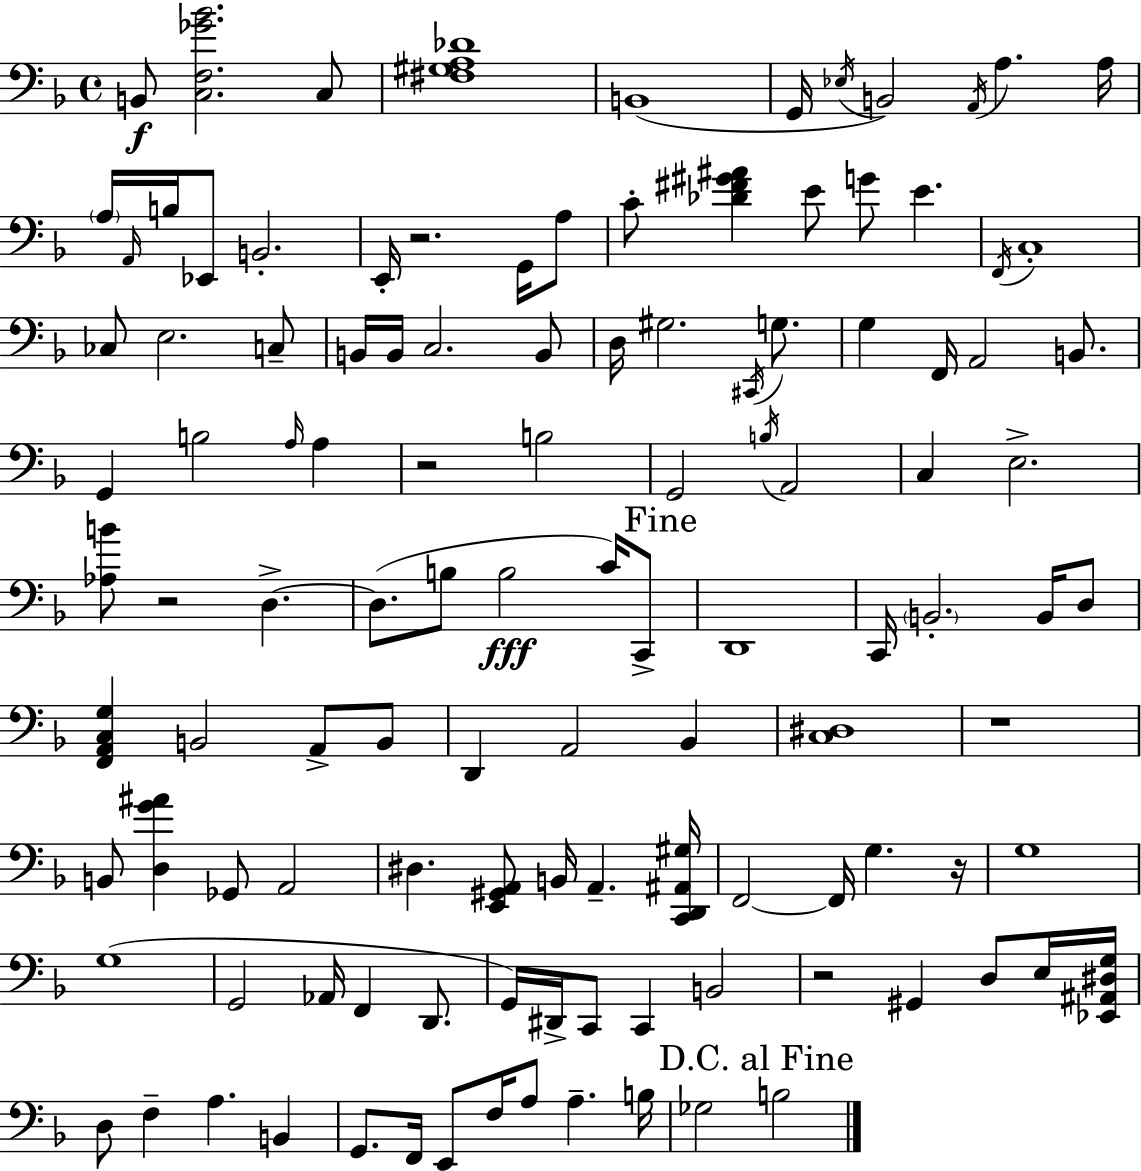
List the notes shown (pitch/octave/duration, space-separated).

B2/e [C3,F3,Gb4,Bb4]/h. C3/e [F#3,G#3,A3,Db4]/w B2/w G2/s {Eb3/s} B2/h {A2/s} A3/q. A3/s A3/s {A2/s} B3/s Eb2/e B2/h. E2/s R/h. G2/s A3/e C4/e [Db4,F#4,G#4,A#4]/q E4/e G4/e E4/q. {F2/s} C3/w Cb3/e E3/h. C3/e B2/s B2/s C3/h. B2/e D3/s G#3/h. {C#2/s} G3/e. G3/q F2/s A2/h B2/e. G2/q B3/h {A3/s} A3/q R/h B3/h G2/h {B3/s} A2/h C3/q E3/h. [Ab3,B4]/e R/h D3/q. D3/e. B3/e B3/h C4/s C2/e D2/w C2/s B2/h. B2/s D3/e [F2,A2,C3,G3]/q B2/h A2/e B2/e D2/q A2/h Bb2/q [C3,D#3]/w R/w B2/e [D3,G4,A#4]/q Gb2/e A2/h D#3/q. [E2,G#2,A2]/e B2/s A2/q. [C2,D2,A#2,G#3]/s F2/h F2/s G3/q. R/s G3/w G3/w G2/h Ab2/s F2/q D2/e. G2/s D#2/s C2/e C2/q B2/h R/h G#2/q D3/e E3/s [Eb2,A#2,D#3,G3]/s D3/e F3/q A3/q. B2/q G2/e. F2/s E2/e F3/s A3/e A3/q. B3/s Gb3/h B3/h